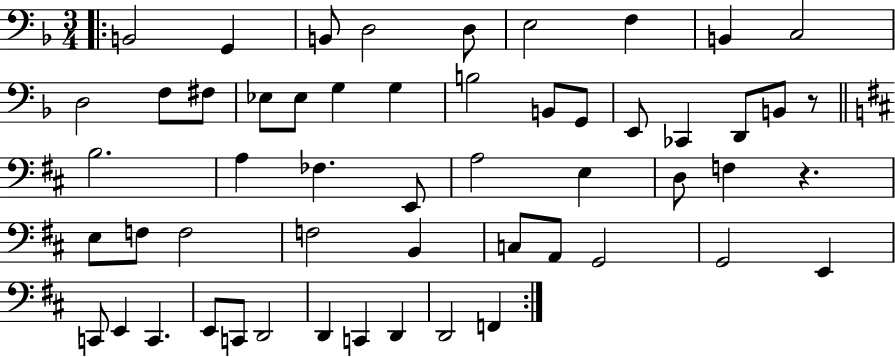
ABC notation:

X:1
T:
M:3/4
L:1/8
K:F clef=bass
|: =B,,4 G,,2 | =B,, D,4 D, | E,4 F,2 | =B,,2 C,4 |
D,4 F, ^F, | _E, _E, G,2 G,2 | =B,4 =B,, G,, | E,, _C,,2 D,, =B,, z ||
K:Bm clef=bass
B,6 | A,2 _F,3 E,, | A,4 E,2 | D, =F,2 z3 |
E, =F, =F,4 | =F,4 B,,2 | =C, A,, G,,4 | G,,4 E,,2 |
=C,, E,,2 =C,,3 | E,, =C,, D,,4 | D,,2 =C,,2 D,,2 | D,,4 =F,,2 :|